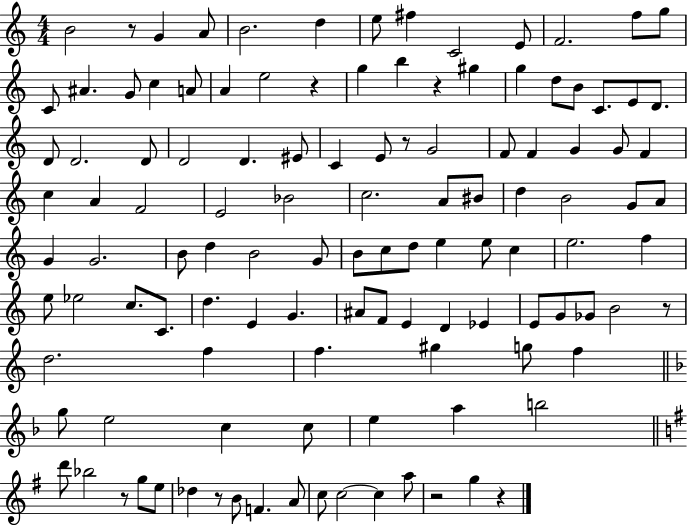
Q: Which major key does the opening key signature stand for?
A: C major